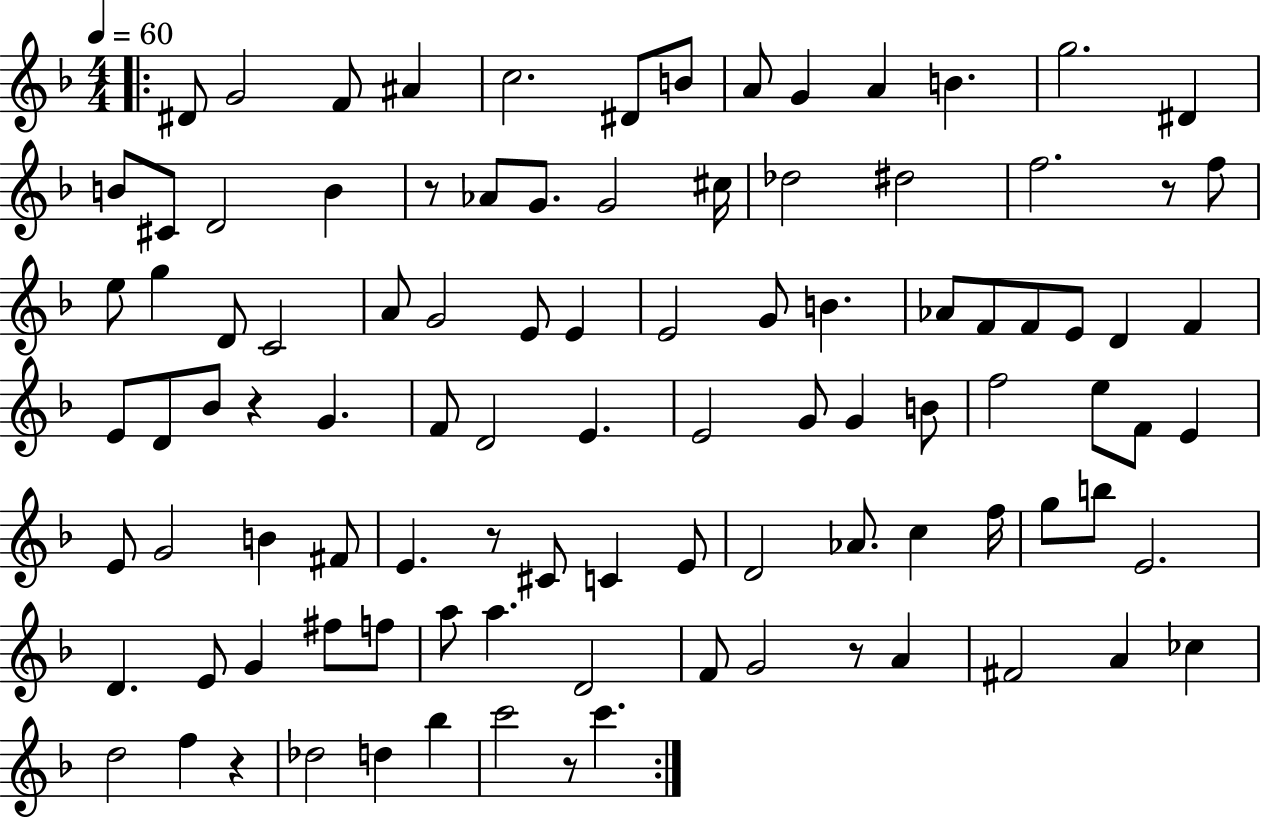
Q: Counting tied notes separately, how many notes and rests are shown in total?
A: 100